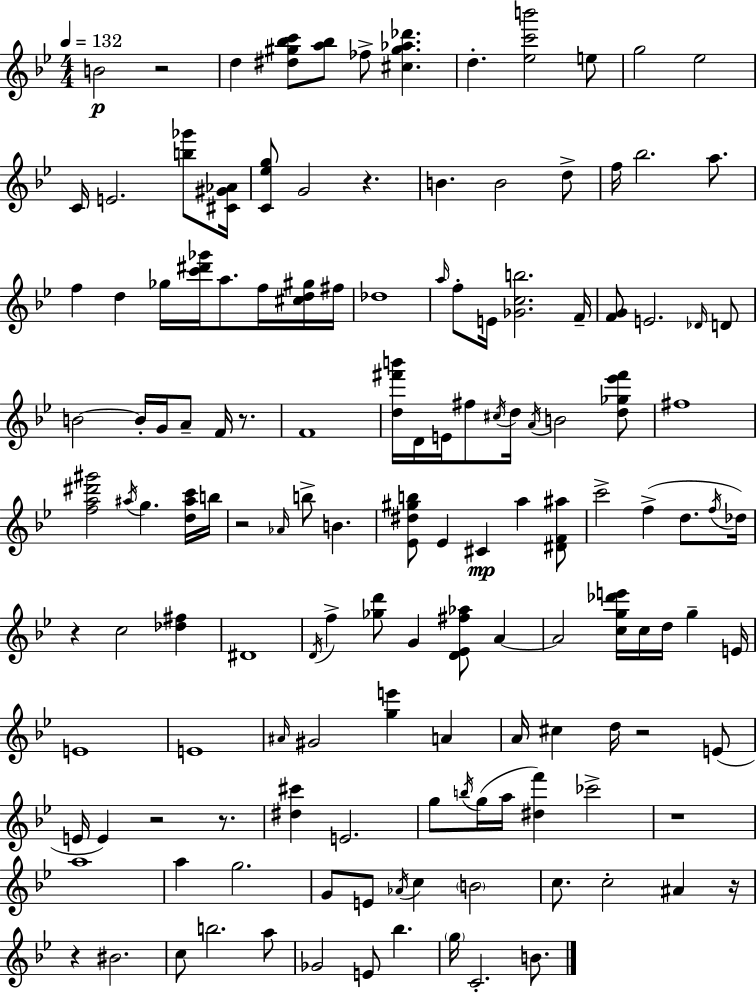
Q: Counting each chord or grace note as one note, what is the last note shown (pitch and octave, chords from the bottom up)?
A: B4